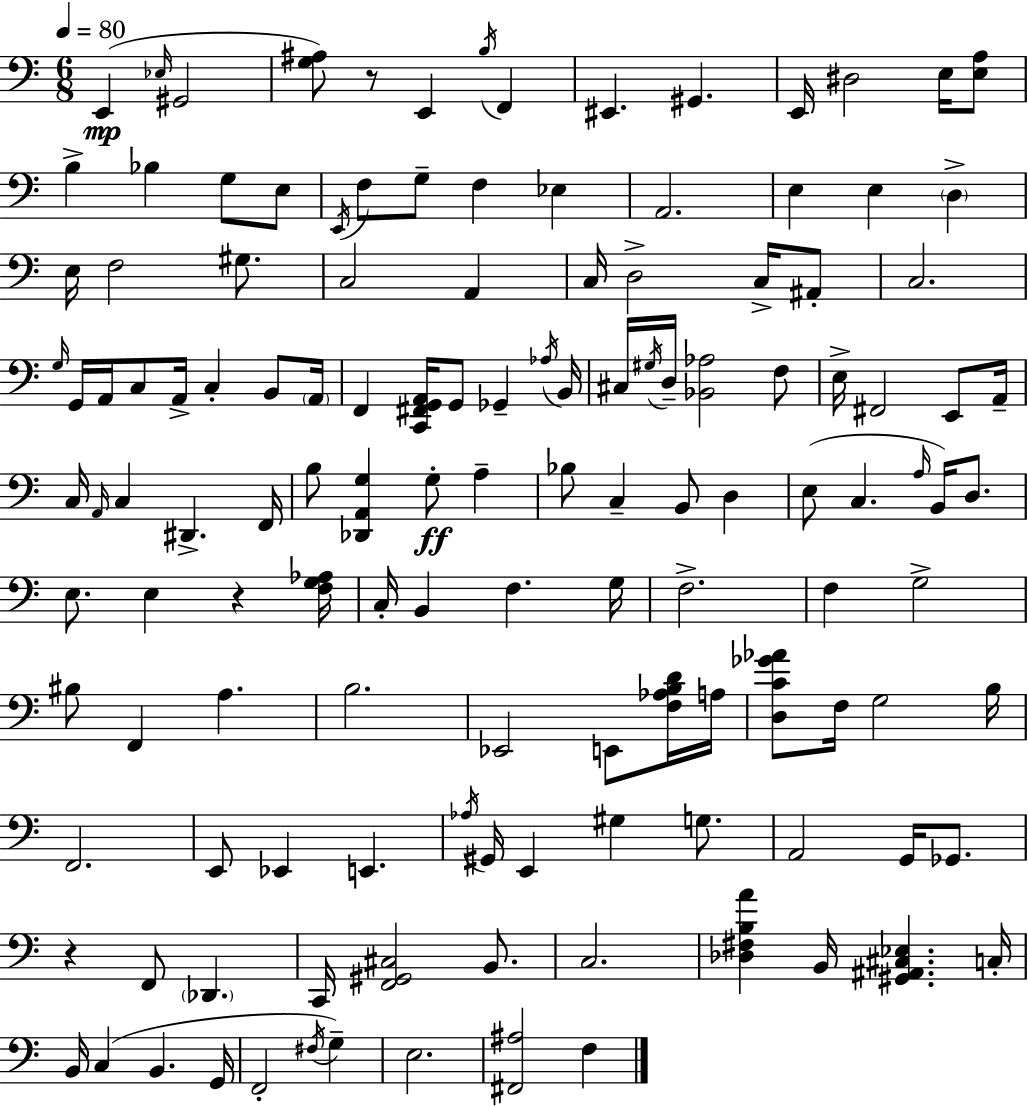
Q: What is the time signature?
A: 6/8